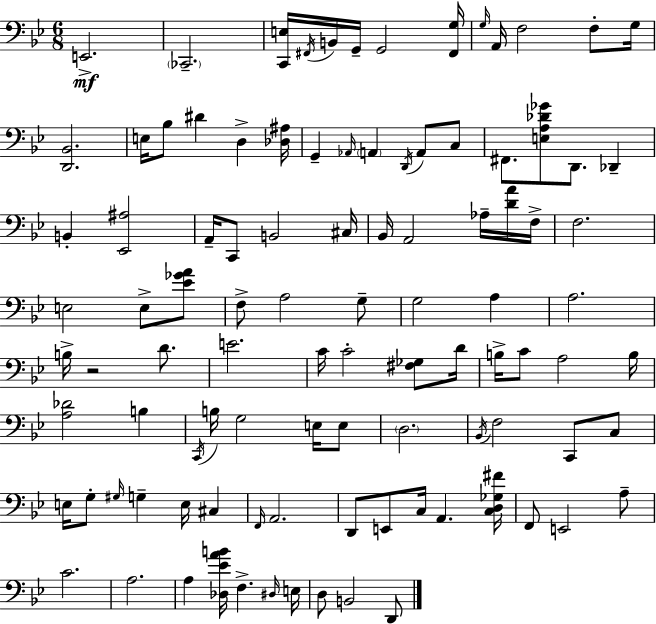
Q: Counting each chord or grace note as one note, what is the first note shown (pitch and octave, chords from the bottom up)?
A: E2